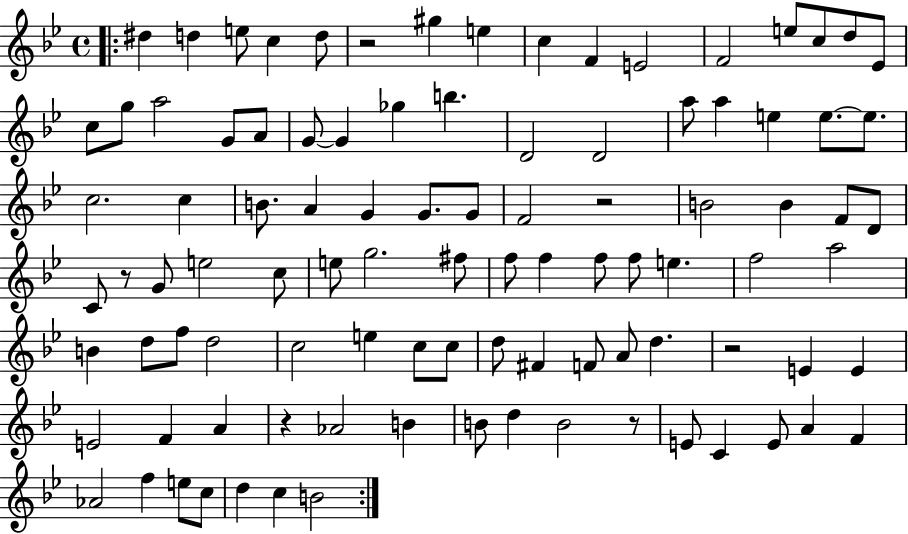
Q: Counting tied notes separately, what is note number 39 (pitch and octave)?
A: F4